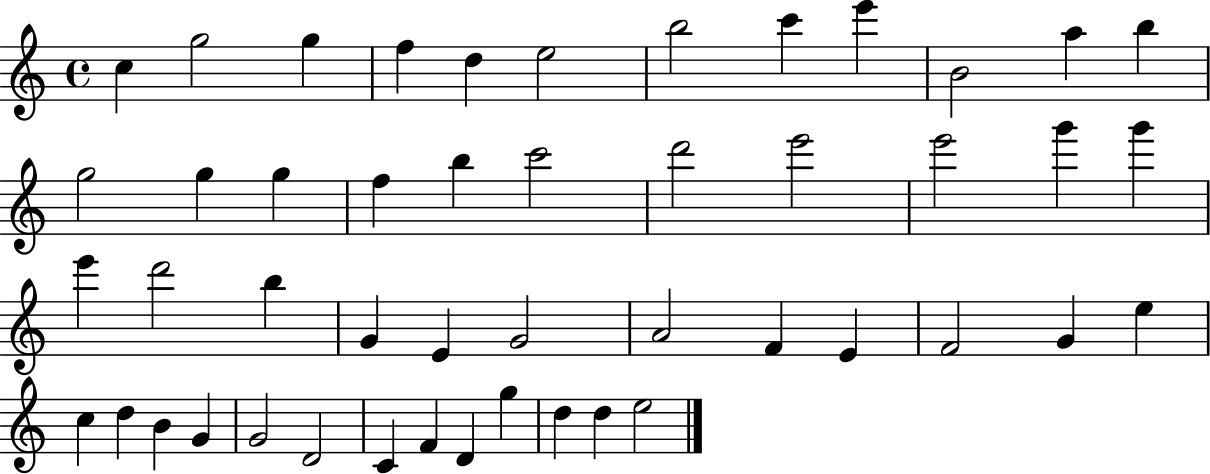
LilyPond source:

{
  \clef treble
  \time 4/4
  \defaultTimeSignature
  \key c \major
  c''4 g''2 g''4 | f''4 d''4 e''2 | b''2 c'''4 e'''4 | b'2 a''4 b''4 | \break g''2 g''4 g''4 | f''4 b''4 c'''2 | d'''2 e'''2 | e'''2 g'''4 g'''4 | \break e'''4 d'''2 b''4 | g'4 e'4 g'2 | a'2 f'4 e'4 | f'2 g'4 e''4 | \break c''4 d''4 b'4 g'4 | g'2 d'2 | c'4 f'4 d'4 g''4 | d''4 d''4 e''2 | \break \bar "|."
}